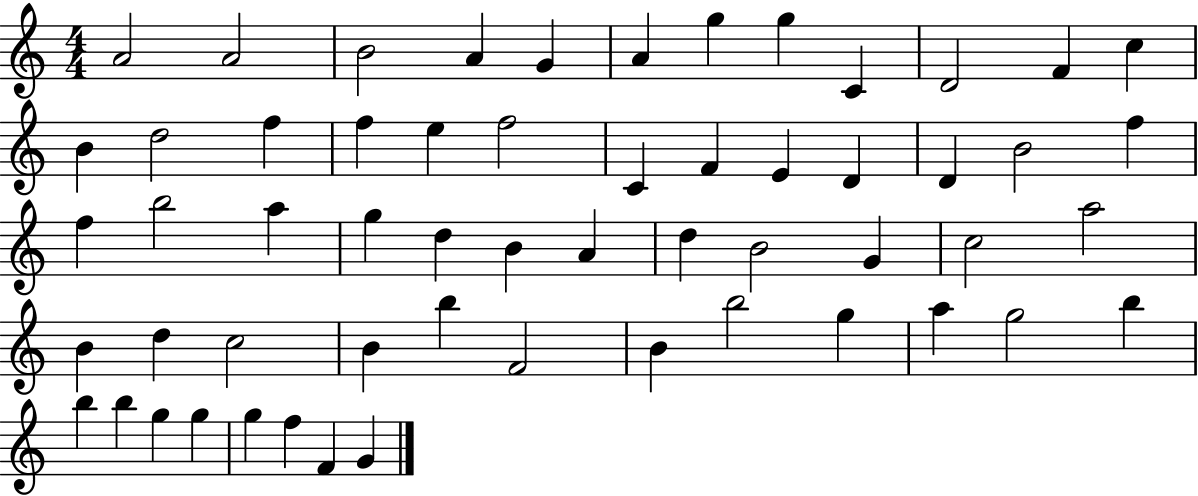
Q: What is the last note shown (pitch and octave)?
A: G4